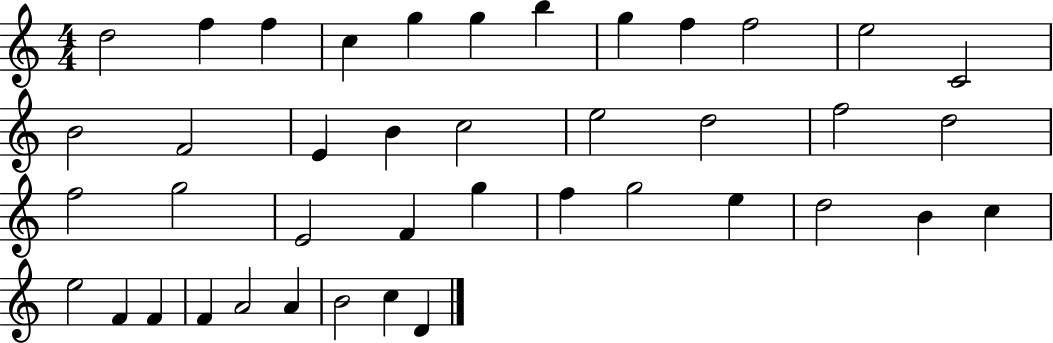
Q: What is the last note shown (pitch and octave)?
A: D4